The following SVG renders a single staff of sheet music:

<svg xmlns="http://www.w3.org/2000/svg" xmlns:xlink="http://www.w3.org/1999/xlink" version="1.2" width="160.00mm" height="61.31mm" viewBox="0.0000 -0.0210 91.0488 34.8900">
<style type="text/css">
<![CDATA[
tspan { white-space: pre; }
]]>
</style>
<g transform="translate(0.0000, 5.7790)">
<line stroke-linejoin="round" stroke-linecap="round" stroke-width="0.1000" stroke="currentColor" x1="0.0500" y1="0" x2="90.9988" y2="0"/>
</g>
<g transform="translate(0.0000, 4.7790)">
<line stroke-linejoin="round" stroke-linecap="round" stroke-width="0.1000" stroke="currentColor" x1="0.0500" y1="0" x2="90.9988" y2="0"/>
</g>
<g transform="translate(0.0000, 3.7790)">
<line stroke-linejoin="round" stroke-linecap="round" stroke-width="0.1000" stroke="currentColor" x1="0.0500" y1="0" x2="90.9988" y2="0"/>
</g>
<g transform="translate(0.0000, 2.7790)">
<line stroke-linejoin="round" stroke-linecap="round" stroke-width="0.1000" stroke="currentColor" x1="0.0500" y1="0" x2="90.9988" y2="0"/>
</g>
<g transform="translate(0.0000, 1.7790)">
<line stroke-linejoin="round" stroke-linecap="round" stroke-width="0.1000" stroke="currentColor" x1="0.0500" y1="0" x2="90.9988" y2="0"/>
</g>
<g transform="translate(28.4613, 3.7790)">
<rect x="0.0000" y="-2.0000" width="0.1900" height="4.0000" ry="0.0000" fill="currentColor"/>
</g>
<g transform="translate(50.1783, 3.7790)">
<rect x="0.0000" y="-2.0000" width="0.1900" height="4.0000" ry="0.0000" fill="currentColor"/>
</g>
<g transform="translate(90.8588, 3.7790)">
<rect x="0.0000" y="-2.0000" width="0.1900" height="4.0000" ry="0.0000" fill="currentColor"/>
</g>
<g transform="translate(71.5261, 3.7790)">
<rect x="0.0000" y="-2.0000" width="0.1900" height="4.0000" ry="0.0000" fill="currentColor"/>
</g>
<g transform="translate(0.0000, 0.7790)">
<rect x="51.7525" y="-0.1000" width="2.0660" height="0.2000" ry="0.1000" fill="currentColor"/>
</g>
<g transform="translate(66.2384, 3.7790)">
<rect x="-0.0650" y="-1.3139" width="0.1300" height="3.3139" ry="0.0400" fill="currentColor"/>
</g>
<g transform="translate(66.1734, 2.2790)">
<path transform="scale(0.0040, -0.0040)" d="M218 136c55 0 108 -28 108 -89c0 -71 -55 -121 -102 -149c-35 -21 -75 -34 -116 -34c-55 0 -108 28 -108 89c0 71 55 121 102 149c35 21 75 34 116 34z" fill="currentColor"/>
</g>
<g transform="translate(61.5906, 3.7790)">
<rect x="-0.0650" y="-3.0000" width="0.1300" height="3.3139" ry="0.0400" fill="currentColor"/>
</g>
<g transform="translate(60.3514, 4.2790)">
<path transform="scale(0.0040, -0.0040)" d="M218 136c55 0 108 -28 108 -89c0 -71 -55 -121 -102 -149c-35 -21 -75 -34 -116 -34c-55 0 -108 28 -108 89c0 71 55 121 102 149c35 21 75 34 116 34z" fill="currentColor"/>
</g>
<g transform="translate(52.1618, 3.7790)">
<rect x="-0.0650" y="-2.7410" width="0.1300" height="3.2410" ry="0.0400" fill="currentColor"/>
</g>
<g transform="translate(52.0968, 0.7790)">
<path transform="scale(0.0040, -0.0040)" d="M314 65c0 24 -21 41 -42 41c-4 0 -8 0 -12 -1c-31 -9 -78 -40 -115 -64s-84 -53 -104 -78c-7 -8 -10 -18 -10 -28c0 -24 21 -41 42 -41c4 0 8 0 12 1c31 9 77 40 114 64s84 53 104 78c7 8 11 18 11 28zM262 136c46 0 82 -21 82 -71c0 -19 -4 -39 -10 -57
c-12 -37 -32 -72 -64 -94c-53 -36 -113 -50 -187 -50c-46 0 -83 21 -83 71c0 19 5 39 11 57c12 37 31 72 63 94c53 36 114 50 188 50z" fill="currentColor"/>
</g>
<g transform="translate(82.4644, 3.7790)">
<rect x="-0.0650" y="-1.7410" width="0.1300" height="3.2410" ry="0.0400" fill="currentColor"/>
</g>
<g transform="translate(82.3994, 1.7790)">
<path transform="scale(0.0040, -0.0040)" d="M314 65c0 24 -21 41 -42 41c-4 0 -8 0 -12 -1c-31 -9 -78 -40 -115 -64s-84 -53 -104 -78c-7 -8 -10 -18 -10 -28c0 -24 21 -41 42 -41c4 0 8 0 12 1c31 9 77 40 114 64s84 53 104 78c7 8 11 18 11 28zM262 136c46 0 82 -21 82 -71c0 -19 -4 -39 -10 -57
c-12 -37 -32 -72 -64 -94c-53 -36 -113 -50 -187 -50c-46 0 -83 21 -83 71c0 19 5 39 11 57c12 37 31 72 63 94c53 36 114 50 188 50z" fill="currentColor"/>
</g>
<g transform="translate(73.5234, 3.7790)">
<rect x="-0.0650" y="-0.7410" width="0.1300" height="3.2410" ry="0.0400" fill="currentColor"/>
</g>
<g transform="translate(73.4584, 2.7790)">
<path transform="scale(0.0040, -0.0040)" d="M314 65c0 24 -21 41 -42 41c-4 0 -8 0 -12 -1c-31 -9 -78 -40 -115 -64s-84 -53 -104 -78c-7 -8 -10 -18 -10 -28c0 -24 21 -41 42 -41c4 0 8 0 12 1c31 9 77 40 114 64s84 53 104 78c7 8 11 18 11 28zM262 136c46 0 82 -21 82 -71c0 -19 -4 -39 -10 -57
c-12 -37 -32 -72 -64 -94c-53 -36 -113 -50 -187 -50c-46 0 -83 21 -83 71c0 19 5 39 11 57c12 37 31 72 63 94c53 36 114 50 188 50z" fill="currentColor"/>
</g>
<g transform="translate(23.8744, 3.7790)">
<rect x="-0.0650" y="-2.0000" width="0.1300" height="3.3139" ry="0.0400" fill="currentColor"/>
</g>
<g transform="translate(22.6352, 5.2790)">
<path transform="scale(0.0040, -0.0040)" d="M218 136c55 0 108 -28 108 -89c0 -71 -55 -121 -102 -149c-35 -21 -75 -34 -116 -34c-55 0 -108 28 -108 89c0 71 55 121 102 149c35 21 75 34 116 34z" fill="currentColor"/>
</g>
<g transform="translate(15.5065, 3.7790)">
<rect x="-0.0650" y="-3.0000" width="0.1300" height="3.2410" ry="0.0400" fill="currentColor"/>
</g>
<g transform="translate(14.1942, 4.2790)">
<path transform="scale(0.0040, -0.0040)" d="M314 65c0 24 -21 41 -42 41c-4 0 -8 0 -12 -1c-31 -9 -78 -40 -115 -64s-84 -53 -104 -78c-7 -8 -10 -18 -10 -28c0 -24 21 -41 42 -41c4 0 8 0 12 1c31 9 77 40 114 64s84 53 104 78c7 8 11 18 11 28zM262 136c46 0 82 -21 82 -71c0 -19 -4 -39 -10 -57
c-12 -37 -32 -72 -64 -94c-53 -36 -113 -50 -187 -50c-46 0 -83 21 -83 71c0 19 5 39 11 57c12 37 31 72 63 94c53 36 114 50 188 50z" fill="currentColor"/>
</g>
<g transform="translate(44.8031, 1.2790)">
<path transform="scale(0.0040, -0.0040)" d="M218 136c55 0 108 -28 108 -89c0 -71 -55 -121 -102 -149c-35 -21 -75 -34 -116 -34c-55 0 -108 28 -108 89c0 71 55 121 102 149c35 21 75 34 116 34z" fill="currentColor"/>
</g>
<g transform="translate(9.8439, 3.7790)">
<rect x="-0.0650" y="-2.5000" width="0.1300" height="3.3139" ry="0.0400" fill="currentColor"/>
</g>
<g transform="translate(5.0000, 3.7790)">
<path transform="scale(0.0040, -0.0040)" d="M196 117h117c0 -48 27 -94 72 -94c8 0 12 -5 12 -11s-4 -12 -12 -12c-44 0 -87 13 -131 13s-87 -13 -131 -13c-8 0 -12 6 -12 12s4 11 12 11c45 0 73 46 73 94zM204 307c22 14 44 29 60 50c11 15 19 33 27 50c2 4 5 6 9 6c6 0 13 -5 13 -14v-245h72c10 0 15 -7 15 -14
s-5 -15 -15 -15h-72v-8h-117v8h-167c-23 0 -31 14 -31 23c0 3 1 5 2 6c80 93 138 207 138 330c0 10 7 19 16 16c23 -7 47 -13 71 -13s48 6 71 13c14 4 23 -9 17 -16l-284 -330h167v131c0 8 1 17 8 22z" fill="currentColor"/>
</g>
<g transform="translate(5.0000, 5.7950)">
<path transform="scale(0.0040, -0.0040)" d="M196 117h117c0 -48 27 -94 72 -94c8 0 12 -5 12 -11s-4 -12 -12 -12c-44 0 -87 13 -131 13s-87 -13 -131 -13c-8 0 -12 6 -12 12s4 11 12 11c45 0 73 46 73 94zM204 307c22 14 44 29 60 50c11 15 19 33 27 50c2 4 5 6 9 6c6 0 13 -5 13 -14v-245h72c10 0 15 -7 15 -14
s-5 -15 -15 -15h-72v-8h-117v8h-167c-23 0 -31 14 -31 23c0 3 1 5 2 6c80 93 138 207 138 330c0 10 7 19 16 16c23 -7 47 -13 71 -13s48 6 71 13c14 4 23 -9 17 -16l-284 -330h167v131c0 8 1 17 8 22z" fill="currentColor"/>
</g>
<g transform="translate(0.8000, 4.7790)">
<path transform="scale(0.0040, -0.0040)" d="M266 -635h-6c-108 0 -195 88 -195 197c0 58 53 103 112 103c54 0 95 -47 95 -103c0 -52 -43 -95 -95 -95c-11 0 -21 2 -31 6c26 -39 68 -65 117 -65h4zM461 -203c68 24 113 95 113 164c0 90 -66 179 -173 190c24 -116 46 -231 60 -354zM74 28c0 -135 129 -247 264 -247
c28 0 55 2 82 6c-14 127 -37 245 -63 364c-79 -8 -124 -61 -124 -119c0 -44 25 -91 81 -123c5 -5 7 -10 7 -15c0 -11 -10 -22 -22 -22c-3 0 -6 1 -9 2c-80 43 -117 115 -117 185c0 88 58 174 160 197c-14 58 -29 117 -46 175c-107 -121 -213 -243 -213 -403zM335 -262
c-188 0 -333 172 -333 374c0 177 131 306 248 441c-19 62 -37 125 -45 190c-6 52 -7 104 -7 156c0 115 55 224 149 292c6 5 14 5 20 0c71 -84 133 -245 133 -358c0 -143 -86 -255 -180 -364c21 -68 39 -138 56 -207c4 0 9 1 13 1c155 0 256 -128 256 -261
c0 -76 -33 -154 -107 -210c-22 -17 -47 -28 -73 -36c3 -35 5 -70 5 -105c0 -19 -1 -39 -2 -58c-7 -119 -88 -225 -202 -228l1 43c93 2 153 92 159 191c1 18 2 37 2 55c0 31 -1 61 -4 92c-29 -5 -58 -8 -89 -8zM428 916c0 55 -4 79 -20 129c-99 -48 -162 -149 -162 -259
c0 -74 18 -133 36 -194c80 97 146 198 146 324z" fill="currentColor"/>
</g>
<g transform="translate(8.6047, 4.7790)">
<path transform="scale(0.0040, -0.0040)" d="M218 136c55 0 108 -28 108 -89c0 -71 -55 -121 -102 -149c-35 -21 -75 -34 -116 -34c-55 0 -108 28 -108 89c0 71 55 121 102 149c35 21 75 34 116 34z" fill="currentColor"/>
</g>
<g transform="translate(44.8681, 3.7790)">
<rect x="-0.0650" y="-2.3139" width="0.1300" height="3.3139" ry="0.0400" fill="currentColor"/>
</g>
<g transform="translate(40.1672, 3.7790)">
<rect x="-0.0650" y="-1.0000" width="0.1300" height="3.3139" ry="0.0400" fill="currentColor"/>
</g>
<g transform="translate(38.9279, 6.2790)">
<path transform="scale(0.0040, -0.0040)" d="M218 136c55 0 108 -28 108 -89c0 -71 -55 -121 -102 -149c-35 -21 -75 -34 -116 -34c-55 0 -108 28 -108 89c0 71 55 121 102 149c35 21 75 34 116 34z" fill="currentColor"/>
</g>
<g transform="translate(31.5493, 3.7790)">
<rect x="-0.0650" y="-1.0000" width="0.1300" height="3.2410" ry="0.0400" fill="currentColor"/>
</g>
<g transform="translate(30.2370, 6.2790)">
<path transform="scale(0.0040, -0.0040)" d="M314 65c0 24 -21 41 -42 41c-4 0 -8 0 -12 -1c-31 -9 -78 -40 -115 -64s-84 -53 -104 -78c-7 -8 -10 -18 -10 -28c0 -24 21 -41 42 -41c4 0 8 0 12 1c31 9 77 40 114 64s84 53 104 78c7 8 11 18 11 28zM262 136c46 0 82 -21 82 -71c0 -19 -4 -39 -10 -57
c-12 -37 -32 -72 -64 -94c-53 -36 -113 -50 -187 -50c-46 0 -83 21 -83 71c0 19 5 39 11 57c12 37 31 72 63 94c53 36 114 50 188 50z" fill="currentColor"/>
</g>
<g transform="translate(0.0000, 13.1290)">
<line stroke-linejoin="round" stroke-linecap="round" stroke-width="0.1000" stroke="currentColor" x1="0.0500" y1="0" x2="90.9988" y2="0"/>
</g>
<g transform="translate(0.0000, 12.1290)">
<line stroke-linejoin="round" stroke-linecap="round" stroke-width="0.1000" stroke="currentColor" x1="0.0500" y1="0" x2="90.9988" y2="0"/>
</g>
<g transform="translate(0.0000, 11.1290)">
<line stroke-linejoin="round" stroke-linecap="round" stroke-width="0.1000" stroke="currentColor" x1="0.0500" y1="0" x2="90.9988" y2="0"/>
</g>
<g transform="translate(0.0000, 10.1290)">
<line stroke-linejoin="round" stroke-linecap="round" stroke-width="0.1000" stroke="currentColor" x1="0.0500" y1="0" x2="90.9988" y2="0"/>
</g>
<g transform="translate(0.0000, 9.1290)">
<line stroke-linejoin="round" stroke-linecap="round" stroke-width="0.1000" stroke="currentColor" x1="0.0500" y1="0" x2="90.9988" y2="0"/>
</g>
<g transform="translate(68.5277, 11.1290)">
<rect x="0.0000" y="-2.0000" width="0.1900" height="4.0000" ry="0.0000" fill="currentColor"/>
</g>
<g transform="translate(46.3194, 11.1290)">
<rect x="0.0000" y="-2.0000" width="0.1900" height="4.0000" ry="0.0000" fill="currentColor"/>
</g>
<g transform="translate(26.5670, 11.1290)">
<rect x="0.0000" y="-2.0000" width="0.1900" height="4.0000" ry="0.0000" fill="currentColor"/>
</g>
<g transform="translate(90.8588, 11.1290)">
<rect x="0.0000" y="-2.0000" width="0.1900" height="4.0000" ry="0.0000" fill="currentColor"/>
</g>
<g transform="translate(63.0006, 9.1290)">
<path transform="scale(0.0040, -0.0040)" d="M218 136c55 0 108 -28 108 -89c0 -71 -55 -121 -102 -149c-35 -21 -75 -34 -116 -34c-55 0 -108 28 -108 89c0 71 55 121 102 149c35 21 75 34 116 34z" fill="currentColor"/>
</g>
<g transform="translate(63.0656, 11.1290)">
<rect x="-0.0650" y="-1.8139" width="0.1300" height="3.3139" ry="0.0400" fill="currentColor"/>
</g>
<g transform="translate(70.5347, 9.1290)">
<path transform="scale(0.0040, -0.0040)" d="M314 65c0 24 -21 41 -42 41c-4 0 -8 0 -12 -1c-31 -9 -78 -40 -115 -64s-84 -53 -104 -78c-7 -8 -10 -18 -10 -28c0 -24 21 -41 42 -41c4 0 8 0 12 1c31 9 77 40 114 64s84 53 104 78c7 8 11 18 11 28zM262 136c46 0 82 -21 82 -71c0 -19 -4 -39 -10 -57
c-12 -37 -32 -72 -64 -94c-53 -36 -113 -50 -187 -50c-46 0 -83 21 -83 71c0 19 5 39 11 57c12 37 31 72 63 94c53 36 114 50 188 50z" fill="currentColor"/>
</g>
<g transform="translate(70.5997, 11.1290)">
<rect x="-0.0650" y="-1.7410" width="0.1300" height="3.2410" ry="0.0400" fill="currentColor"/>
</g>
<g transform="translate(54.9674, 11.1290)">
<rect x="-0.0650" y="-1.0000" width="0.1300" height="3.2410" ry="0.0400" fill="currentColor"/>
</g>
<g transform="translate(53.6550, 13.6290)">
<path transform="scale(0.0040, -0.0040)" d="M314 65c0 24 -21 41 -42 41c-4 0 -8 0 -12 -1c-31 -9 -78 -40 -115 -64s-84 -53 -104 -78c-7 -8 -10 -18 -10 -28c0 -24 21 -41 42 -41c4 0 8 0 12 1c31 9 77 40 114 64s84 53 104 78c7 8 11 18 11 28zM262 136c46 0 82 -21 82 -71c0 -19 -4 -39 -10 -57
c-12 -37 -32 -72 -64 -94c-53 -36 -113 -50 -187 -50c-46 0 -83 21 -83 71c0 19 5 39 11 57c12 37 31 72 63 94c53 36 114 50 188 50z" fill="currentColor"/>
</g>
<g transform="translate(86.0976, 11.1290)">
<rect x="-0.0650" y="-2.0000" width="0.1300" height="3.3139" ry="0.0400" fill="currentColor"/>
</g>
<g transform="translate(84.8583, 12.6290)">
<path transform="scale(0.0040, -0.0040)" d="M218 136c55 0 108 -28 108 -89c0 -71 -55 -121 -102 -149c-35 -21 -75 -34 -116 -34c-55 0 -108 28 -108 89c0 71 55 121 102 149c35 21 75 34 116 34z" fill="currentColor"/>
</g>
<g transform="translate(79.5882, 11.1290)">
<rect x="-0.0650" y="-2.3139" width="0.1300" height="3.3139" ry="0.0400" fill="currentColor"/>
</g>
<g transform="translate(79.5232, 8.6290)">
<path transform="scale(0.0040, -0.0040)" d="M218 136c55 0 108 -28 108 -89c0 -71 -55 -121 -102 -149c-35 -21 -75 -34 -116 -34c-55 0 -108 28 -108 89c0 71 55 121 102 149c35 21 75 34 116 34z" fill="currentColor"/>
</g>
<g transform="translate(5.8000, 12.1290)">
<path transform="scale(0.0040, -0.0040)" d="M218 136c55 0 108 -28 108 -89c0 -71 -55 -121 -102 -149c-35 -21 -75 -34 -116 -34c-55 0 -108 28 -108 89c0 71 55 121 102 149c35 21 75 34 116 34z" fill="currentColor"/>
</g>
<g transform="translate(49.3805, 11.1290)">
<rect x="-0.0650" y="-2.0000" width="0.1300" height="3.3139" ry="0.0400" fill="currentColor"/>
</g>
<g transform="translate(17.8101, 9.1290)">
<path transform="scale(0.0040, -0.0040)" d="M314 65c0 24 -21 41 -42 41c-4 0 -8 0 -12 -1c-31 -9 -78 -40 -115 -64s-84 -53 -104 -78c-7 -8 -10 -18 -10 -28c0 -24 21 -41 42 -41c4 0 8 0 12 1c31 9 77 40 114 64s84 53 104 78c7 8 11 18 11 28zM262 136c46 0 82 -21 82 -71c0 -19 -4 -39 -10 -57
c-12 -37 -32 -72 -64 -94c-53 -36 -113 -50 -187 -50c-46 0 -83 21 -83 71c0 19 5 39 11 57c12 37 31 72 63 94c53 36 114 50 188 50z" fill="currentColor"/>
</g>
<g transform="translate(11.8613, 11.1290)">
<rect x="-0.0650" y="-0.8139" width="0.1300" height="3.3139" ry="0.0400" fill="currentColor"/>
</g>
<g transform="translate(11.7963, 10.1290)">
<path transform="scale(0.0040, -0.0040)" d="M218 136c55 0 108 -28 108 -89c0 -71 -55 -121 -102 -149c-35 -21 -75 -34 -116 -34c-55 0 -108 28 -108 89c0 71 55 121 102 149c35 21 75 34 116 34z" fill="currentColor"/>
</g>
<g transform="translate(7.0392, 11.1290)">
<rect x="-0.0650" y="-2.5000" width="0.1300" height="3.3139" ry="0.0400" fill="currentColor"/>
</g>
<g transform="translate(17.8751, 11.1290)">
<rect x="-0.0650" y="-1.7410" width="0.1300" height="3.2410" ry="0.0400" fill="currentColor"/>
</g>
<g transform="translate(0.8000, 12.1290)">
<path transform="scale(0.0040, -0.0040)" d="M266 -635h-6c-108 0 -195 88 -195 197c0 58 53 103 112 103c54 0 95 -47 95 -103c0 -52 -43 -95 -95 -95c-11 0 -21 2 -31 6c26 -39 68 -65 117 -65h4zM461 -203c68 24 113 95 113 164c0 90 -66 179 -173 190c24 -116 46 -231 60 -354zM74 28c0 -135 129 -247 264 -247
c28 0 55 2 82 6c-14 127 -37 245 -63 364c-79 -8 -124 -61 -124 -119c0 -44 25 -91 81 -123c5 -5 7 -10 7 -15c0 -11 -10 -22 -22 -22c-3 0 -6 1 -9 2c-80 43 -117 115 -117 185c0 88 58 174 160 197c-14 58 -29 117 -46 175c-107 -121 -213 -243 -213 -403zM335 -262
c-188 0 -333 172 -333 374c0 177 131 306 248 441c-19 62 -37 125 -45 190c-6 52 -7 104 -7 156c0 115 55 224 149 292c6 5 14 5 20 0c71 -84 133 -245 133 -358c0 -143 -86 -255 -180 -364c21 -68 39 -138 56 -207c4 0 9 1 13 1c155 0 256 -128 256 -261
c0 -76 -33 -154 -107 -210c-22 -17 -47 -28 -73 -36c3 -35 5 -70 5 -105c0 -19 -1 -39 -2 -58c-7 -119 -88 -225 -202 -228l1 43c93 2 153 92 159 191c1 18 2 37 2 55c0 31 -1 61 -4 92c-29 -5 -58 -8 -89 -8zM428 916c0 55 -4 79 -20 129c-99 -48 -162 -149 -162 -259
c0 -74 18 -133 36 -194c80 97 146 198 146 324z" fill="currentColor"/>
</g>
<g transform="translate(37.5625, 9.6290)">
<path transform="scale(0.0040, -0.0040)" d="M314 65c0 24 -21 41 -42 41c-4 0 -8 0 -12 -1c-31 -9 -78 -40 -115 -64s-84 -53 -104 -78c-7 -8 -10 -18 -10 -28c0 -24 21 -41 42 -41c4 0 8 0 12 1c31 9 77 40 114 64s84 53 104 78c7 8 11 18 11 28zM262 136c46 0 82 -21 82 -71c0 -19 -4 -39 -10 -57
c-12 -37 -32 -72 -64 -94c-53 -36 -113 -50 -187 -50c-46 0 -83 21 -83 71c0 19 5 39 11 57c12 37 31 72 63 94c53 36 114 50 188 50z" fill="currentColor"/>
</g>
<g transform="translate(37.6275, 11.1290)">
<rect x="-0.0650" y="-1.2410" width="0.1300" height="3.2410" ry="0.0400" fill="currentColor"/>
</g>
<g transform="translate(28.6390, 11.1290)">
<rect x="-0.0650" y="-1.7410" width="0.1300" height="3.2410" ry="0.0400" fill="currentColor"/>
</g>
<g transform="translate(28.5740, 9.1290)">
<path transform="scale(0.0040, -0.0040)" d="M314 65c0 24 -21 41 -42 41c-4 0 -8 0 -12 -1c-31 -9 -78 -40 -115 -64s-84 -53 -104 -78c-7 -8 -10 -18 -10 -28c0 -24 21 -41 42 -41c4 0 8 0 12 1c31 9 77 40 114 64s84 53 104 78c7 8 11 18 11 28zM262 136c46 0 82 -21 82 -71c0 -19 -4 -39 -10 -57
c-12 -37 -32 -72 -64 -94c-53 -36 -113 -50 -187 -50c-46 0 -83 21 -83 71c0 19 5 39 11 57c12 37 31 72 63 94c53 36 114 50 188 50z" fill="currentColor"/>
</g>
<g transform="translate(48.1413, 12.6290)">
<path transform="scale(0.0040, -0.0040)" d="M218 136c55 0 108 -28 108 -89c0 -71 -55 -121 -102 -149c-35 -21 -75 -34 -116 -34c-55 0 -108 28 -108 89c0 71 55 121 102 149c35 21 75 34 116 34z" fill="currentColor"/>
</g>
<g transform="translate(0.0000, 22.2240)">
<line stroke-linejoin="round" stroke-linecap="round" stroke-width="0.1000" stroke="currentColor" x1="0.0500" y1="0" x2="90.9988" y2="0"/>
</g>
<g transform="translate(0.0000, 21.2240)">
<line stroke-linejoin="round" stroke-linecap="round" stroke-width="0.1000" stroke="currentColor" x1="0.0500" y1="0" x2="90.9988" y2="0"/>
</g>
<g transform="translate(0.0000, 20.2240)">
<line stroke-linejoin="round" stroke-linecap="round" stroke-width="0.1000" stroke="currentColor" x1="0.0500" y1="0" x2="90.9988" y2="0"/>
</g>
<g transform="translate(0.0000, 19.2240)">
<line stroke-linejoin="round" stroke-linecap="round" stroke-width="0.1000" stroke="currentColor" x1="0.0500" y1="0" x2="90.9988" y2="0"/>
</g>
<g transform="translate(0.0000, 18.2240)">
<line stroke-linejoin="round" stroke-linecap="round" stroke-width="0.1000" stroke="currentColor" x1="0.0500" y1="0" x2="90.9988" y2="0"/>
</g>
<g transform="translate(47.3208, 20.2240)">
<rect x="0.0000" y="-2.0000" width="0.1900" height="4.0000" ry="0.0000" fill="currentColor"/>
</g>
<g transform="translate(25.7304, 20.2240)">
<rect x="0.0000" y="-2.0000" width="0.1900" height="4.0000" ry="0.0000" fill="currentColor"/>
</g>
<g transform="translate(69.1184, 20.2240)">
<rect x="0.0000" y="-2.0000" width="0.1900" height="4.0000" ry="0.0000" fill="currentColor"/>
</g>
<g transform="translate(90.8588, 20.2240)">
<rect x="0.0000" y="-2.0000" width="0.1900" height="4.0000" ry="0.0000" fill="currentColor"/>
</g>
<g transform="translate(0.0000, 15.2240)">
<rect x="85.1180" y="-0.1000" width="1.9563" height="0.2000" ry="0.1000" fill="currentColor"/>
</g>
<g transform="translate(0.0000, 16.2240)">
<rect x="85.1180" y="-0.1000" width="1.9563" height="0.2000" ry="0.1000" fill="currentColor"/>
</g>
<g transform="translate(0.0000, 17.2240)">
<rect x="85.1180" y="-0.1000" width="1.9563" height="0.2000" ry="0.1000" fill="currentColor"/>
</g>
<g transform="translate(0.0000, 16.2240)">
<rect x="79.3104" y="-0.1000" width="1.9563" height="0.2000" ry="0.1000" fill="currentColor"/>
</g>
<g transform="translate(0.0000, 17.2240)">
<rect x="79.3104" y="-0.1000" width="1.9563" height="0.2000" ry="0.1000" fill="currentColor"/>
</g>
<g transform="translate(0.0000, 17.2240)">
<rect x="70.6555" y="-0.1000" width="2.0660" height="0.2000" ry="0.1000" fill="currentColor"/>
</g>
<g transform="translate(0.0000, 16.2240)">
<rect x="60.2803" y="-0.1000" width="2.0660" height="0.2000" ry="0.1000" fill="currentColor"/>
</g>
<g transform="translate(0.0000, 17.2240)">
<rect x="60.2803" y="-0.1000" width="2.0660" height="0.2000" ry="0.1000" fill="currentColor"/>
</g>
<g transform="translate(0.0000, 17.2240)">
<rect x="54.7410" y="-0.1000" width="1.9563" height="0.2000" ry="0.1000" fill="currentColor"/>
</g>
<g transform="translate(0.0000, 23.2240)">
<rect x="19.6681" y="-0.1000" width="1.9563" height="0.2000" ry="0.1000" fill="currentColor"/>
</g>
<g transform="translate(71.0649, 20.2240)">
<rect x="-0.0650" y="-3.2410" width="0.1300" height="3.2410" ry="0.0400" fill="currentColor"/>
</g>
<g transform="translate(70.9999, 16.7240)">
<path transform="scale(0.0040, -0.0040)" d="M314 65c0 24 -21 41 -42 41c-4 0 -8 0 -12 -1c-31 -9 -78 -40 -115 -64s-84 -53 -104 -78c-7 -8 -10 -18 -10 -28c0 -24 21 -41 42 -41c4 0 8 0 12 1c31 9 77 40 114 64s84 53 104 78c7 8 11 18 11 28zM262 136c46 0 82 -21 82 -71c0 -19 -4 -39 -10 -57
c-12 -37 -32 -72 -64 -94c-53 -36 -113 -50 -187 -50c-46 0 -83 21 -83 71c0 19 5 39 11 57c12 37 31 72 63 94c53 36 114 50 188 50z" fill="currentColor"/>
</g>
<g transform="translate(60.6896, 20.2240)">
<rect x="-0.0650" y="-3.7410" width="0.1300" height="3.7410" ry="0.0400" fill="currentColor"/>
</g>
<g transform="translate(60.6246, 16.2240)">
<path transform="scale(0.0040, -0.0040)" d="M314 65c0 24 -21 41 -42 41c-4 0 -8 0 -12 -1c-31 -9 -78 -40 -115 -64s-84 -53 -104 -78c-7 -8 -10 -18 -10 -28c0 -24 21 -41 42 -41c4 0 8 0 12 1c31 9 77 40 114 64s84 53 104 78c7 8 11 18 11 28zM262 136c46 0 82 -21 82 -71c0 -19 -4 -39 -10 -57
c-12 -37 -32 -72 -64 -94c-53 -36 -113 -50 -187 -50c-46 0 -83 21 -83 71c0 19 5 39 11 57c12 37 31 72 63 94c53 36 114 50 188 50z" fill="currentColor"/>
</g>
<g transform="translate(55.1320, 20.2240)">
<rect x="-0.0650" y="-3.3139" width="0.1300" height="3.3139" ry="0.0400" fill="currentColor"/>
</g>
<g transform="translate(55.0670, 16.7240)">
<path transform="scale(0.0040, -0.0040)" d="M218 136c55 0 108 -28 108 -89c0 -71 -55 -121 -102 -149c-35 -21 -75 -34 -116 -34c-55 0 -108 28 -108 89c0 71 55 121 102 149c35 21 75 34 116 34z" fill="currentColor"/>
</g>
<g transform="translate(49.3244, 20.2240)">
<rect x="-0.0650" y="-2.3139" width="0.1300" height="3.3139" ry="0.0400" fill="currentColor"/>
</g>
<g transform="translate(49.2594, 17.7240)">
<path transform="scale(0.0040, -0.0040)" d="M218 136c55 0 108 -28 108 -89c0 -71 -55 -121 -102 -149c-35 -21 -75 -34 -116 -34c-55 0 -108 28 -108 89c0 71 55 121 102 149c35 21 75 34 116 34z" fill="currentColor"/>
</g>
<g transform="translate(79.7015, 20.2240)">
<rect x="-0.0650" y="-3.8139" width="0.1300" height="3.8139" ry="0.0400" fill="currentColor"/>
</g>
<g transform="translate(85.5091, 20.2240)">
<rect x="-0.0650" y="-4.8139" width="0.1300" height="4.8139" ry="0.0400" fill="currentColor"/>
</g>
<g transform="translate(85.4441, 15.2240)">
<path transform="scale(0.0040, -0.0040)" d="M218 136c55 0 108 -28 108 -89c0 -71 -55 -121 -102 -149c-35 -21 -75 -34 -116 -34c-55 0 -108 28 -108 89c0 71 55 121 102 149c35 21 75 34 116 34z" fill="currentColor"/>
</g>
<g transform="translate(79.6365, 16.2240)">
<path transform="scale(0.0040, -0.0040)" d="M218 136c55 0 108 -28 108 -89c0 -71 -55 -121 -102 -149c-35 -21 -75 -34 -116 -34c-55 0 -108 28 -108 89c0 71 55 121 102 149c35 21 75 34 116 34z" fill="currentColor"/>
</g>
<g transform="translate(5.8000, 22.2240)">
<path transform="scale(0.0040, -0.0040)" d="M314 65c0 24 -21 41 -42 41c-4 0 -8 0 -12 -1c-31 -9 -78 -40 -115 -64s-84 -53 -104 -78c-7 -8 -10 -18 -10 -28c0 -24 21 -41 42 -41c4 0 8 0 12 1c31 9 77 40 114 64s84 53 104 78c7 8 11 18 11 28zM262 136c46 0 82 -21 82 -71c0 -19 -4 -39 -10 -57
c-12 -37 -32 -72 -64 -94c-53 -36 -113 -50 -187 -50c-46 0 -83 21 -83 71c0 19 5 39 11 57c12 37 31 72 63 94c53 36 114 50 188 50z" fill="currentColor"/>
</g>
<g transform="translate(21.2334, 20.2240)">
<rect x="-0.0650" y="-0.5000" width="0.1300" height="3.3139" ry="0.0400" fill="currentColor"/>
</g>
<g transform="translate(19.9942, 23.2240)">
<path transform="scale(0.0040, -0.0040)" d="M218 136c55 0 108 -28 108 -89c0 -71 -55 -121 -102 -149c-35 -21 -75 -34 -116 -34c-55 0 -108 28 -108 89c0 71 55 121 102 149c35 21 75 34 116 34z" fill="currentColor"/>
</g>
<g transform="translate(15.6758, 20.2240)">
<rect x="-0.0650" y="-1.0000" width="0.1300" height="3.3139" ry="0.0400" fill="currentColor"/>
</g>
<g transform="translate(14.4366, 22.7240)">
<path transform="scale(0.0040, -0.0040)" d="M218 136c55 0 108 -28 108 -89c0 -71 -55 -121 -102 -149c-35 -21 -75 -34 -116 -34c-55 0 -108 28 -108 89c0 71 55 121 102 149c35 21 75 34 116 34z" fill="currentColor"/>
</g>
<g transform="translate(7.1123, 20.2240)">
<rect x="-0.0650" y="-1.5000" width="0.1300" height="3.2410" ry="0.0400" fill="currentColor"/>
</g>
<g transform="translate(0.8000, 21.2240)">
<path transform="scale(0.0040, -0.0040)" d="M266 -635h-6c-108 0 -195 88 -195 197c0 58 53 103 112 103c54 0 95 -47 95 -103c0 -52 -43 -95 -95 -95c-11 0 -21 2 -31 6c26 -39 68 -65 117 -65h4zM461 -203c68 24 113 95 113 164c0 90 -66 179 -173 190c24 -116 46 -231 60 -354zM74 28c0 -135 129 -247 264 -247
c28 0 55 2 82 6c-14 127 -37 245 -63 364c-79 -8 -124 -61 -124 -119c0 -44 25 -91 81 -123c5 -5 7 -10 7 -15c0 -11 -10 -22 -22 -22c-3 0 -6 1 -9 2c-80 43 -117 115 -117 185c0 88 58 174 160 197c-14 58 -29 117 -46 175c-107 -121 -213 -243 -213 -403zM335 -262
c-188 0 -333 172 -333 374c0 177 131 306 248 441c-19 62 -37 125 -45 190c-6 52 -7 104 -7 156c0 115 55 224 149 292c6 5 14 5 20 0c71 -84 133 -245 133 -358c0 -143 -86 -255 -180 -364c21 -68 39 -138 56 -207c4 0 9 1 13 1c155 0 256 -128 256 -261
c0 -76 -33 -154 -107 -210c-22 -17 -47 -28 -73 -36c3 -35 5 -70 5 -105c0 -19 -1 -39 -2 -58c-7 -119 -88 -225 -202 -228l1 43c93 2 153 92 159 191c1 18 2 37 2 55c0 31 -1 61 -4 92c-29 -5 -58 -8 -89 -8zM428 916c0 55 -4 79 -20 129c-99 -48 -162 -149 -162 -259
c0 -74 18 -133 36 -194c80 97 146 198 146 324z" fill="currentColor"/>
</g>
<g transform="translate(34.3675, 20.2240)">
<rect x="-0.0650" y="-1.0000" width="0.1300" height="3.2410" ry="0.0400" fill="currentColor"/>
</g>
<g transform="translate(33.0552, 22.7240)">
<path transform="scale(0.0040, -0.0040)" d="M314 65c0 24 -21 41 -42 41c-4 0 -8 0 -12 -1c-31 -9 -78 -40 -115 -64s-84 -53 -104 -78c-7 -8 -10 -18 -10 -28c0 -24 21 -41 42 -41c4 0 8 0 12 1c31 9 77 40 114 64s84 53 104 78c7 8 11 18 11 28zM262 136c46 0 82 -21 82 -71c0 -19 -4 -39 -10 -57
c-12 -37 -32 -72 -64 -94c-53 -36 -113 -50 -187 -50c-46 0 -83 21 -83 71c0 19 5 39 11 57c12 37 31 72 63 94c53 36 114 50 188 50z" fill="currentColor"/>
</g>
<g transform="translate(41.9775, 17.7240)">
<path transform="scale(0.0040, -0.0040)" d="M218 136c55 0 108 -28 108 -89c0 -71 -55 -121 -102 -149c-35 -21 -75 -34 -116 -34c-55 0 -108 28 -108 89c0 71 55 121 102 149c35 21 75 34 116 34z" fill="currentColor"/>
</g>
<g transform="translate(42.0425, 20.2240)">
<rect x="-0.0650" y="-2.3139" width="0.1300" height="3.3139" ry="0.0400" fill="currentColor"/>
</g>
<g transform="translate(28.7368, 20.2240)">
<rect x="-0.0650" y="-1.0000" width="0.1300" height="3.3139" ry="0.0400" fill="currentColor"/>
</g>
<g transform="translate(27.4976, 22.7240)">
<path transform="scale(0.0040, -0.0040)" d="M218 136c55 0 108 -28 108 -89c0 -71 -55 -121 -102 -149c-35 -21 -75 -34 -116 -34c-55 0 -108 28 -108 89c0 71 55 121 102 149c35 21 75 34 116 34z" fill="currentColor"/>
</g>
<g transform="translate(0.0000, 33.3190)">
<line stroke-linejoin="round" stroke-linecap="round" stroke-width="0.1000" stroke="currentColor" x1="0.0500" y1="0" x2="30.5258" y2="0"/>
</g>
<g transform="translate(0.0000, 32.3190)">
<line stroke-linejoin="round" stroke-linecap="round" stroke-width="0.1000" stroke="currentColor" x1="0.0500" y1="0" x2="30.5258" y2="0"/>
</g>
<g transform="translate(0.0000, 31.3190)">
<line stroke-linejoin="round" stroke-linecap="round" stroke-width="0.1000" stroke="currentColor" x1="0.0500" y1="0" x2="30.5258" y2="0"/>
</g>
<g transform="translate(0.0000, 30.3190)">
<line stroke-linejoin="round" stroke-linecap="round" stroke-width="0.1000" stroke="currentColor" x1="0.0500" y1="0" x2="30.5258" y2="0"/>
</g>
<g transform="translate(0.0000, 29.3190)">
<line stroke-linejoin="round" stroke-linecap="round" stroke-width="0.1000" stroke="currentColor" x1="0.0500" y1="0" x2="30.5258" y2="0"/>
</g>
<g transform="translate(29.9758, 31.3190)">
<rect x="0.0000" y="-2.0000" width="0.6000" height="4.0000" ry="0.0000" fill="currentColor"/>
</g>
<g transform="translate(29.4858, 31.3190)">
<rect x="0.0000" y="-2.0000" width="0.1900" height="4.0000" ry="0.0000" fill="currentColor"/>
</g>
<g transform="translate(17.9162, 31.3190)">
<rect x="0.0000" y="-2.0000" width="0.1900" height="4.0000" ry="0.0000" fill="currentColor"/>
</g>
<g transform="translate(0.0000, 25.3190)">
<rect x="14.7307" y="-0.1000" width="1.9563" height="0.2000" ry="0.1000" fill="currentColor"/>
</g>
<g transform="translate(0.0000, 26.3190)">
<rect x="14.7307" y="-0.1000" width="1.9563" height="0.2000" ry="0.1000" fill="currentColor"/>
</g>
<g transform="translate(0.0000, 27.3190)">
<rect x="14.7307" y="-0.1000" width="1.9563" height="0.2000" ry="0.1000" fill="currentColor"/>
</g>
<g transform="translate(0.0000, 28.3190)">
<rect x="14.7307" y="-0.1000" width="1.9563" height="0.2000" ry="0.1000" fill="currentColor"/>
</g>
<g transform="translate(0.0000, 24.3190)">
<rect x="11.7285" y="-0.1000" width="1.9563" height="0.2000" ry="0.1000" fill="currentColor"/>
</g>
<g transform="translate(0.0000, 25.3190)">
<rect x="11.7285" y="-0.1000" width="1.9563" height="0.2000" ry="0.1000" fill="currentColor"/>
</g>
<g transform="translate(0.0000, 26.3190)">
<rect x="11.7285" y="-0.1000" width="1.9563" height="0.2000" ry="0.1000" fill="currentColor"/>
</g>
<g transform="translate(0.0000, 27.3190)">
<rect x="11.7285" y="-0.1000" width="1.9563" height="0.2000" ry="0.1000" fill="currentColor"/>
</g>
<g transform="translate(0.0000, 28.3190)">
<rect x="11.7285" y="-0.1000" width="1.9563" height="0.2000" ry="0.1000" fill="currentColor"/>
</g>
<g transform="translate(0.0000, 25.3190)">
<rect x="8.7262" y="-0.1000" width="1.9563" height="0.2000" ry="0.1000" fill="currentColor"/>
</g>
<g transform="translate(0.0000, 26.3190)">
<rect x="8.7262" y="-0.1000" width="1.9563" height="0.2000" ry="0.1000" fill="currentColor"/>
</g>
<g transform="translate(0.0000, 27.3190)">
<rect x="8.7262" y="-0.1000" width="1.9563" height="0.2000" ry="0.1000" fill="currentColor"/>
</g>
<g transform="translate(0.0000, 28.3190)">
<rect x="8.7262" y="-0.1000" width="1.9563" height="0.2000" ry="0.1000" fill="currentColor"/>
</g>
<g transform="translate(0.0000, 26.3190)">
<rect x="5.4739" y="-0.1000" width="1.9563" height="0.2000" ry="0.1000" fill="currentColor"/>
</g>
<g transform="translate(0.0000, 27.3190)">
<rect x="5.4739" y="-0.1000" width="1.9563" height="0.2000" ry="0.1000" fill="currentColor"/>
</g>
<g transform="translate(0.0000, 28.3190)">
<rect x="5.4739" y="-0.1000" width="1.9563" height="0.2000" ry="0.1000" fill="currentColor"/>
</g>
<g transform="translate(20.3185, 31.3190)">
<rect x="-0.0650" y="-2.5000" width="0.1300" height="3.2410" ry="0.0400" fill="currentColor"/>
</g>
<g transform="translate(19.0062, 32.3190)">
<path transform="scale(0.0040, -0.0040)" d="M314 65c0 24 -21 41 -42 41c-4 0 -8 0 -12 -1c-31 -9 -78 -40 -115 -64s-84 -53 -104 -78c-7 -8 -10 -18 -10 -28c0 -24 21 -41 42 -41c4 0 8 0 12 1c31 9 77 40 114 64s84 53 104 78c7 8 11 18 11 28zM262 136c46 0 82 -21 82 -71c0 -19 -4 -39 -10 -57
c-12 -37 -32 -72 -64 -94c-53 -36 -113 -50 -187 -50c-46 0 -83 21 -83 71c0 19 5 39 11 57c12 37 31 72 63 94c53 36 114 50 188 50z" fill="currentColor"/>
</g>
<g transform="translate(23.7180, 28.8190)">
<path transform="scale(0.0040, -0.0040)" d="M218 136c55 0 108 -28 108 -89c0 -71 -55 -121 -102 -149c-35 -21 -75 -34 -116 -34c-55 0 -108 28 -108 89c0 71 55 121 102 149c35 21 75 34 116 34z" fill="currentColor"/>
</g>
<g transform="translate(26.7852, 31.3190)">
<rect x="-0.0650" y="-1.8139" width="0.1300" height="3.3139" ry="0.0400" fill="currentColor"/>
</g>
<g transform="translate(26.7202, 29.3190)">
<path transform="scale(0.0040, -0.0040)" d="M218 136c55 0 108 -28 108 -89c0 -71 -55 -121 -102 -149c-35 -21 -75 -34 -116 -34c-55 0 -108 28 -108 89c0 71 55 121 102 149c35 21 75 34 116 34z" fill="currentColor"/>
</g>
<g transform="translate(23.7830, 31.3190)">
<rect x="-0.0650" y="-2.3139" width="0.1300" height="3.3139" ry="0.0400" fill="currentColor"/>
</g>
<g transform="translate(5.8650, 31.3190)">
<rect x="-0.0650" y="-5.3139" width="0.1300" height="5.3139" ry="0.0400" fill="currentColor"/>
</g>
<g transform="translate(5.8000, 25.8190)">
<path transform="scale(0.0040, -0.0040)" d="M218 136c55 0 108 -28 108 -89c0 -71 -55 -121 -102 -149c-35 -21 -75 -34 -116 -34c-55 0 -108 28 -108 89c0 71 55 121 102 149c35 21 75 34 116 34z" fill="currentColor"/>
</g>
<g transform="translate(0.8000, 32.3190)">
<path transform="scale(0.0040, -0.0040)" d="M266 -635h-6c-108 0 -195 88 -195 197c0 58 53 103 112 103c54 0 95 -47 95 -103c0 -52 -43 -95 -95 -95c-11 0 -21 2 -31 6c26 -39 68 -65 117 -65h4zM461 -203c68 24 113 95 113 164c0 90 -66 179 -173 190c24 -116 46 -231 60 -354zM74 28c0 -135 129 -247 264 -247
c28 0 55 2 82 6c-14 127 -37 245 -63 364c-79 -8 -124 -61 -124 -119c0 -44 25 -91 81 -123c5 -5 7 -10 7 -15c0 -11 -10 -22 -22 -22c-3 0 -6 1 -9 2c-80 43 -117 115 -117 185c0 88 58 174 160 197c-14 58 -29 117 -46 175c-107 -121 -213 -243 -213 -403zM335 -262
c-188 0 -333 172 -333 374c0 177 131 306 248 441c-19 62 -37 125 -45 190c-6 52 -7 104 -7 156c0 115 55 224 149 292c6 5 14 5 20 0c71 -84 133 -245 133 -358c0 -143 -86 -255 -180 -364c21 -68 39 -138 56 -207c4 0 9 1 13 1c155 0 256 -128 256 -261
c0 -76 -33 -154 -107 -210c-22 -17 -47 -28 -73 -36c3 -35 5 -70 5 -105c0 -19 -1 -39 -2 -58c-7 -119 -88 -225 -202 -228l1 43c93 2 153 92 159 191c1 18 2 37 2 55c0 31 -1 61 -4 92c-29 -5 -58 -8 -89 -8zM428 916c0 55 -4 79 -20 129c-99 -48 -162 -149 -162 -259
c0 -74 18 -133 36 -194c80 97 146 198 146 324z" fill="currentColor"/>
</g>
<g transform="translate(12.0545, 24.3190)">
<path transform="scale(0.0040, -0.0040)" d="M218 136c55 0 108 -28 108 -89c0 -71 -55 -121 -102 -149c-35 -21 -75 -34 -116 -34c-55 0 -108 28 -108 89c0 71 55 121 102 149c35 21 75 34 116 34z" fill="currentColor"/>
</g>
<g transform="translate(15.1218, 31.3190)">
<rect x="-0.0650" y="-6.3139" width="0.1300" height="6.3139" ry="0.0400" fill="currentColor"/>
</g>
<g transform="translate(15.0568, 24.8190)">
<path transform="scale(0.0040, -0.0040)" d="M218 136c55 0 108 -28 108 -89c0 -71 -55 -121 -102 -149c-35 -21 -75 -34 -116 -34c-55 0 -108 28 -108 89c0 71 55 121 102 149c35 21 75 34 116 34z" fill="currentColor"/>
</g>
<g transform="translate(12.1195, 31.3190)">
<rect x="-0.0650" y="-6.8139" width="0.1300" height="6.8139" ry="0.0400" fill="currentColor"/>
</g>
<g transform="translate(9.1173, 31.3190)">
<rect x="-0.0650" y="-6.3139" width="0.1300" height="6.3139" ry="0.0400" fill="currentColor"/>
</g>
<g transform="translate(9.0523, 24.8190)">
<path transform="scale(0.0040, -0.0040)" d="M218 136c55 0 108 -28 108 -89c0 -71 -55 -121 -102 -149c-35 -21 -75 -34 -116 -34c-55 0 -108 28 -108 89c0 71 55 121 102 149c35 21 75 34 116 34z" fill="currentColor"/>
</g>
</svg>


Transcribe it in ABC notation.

X:1
T:
M:4/4
L:1/8
K:C
G2 A4 F2 | D4 D2 g2 | a4 A2 e2 | d4 f4 |
G2 d2 f4 | f4 e4 | F2 D4 f2 | f4 g2 F2 |
E4 D2 C2 | D2 D4 g2 | g2 b2 c'4 | b4 c'2 e'2 |
f'2 a'2 b'2 a'2 | G4 g2 f2 |]